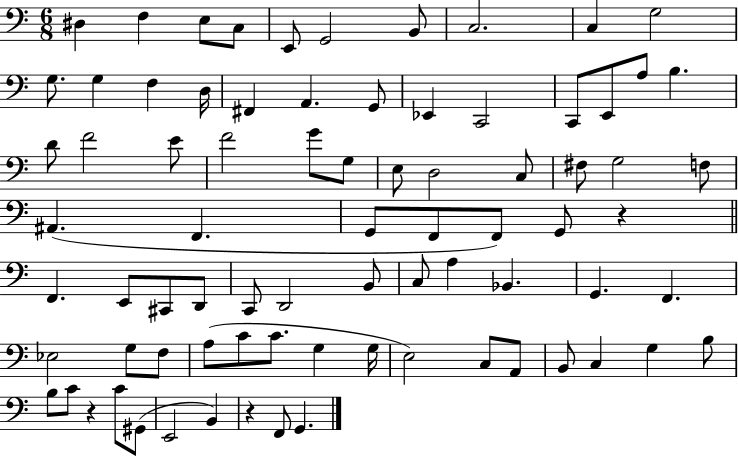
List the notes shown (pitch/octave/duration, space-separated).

D#3/q F3/q E3/e C3/e E2/e G2/h B2/e C3/h. C3/q G3/h G3/e. G3/q F3/q D3/s F#2/q A2/q. G2/e Eb2/q C2/h C2/e E2/e A3/e B3/q. D4/e F4/h E4/e F4/h G4/e G3/e E3/e D3/h C3/e F#3/e G3/h F3/e A#2/q. F2/q. G2/e F2/e F2/e G2/e R/q F2/q. E2/e C#2/e D2/e C2/e D2/h B2/e C3/e A3/q Bb2/q. G2/q. F2/q. Eb3/h G3/e F3/e A3/e C4/e C4/e. G3/q G3/s E3/h C3/e A2/e B2/e C3/q G3/q B3/e B3/e C4/e R/q C4/e G#2/e E2/h B2/q R/q F2/e G2/q.